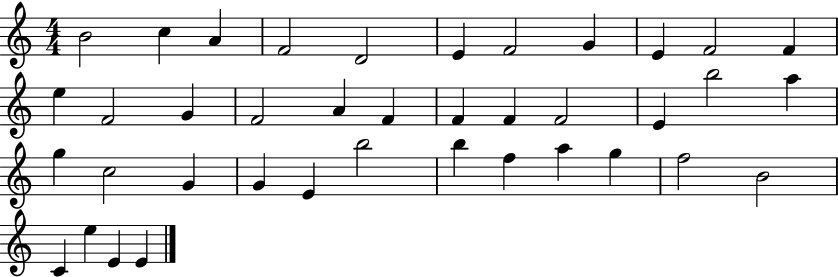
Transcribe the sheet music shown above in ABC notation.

X:1
T:
M:4/4
L:1/8
K:C
B4 c2 A2 | F4 D4 | E2 F4 G2 | E2 F4 F2 |
e2 F4 G2 | F4 A2 F2 | F2 F2 F4 | E2 b4 a2 |
g2 c4 G2 | G2 E2 b4 | b2 f2 a2 g2 | f4 B4 |
C2 e2 E2 E2 |]